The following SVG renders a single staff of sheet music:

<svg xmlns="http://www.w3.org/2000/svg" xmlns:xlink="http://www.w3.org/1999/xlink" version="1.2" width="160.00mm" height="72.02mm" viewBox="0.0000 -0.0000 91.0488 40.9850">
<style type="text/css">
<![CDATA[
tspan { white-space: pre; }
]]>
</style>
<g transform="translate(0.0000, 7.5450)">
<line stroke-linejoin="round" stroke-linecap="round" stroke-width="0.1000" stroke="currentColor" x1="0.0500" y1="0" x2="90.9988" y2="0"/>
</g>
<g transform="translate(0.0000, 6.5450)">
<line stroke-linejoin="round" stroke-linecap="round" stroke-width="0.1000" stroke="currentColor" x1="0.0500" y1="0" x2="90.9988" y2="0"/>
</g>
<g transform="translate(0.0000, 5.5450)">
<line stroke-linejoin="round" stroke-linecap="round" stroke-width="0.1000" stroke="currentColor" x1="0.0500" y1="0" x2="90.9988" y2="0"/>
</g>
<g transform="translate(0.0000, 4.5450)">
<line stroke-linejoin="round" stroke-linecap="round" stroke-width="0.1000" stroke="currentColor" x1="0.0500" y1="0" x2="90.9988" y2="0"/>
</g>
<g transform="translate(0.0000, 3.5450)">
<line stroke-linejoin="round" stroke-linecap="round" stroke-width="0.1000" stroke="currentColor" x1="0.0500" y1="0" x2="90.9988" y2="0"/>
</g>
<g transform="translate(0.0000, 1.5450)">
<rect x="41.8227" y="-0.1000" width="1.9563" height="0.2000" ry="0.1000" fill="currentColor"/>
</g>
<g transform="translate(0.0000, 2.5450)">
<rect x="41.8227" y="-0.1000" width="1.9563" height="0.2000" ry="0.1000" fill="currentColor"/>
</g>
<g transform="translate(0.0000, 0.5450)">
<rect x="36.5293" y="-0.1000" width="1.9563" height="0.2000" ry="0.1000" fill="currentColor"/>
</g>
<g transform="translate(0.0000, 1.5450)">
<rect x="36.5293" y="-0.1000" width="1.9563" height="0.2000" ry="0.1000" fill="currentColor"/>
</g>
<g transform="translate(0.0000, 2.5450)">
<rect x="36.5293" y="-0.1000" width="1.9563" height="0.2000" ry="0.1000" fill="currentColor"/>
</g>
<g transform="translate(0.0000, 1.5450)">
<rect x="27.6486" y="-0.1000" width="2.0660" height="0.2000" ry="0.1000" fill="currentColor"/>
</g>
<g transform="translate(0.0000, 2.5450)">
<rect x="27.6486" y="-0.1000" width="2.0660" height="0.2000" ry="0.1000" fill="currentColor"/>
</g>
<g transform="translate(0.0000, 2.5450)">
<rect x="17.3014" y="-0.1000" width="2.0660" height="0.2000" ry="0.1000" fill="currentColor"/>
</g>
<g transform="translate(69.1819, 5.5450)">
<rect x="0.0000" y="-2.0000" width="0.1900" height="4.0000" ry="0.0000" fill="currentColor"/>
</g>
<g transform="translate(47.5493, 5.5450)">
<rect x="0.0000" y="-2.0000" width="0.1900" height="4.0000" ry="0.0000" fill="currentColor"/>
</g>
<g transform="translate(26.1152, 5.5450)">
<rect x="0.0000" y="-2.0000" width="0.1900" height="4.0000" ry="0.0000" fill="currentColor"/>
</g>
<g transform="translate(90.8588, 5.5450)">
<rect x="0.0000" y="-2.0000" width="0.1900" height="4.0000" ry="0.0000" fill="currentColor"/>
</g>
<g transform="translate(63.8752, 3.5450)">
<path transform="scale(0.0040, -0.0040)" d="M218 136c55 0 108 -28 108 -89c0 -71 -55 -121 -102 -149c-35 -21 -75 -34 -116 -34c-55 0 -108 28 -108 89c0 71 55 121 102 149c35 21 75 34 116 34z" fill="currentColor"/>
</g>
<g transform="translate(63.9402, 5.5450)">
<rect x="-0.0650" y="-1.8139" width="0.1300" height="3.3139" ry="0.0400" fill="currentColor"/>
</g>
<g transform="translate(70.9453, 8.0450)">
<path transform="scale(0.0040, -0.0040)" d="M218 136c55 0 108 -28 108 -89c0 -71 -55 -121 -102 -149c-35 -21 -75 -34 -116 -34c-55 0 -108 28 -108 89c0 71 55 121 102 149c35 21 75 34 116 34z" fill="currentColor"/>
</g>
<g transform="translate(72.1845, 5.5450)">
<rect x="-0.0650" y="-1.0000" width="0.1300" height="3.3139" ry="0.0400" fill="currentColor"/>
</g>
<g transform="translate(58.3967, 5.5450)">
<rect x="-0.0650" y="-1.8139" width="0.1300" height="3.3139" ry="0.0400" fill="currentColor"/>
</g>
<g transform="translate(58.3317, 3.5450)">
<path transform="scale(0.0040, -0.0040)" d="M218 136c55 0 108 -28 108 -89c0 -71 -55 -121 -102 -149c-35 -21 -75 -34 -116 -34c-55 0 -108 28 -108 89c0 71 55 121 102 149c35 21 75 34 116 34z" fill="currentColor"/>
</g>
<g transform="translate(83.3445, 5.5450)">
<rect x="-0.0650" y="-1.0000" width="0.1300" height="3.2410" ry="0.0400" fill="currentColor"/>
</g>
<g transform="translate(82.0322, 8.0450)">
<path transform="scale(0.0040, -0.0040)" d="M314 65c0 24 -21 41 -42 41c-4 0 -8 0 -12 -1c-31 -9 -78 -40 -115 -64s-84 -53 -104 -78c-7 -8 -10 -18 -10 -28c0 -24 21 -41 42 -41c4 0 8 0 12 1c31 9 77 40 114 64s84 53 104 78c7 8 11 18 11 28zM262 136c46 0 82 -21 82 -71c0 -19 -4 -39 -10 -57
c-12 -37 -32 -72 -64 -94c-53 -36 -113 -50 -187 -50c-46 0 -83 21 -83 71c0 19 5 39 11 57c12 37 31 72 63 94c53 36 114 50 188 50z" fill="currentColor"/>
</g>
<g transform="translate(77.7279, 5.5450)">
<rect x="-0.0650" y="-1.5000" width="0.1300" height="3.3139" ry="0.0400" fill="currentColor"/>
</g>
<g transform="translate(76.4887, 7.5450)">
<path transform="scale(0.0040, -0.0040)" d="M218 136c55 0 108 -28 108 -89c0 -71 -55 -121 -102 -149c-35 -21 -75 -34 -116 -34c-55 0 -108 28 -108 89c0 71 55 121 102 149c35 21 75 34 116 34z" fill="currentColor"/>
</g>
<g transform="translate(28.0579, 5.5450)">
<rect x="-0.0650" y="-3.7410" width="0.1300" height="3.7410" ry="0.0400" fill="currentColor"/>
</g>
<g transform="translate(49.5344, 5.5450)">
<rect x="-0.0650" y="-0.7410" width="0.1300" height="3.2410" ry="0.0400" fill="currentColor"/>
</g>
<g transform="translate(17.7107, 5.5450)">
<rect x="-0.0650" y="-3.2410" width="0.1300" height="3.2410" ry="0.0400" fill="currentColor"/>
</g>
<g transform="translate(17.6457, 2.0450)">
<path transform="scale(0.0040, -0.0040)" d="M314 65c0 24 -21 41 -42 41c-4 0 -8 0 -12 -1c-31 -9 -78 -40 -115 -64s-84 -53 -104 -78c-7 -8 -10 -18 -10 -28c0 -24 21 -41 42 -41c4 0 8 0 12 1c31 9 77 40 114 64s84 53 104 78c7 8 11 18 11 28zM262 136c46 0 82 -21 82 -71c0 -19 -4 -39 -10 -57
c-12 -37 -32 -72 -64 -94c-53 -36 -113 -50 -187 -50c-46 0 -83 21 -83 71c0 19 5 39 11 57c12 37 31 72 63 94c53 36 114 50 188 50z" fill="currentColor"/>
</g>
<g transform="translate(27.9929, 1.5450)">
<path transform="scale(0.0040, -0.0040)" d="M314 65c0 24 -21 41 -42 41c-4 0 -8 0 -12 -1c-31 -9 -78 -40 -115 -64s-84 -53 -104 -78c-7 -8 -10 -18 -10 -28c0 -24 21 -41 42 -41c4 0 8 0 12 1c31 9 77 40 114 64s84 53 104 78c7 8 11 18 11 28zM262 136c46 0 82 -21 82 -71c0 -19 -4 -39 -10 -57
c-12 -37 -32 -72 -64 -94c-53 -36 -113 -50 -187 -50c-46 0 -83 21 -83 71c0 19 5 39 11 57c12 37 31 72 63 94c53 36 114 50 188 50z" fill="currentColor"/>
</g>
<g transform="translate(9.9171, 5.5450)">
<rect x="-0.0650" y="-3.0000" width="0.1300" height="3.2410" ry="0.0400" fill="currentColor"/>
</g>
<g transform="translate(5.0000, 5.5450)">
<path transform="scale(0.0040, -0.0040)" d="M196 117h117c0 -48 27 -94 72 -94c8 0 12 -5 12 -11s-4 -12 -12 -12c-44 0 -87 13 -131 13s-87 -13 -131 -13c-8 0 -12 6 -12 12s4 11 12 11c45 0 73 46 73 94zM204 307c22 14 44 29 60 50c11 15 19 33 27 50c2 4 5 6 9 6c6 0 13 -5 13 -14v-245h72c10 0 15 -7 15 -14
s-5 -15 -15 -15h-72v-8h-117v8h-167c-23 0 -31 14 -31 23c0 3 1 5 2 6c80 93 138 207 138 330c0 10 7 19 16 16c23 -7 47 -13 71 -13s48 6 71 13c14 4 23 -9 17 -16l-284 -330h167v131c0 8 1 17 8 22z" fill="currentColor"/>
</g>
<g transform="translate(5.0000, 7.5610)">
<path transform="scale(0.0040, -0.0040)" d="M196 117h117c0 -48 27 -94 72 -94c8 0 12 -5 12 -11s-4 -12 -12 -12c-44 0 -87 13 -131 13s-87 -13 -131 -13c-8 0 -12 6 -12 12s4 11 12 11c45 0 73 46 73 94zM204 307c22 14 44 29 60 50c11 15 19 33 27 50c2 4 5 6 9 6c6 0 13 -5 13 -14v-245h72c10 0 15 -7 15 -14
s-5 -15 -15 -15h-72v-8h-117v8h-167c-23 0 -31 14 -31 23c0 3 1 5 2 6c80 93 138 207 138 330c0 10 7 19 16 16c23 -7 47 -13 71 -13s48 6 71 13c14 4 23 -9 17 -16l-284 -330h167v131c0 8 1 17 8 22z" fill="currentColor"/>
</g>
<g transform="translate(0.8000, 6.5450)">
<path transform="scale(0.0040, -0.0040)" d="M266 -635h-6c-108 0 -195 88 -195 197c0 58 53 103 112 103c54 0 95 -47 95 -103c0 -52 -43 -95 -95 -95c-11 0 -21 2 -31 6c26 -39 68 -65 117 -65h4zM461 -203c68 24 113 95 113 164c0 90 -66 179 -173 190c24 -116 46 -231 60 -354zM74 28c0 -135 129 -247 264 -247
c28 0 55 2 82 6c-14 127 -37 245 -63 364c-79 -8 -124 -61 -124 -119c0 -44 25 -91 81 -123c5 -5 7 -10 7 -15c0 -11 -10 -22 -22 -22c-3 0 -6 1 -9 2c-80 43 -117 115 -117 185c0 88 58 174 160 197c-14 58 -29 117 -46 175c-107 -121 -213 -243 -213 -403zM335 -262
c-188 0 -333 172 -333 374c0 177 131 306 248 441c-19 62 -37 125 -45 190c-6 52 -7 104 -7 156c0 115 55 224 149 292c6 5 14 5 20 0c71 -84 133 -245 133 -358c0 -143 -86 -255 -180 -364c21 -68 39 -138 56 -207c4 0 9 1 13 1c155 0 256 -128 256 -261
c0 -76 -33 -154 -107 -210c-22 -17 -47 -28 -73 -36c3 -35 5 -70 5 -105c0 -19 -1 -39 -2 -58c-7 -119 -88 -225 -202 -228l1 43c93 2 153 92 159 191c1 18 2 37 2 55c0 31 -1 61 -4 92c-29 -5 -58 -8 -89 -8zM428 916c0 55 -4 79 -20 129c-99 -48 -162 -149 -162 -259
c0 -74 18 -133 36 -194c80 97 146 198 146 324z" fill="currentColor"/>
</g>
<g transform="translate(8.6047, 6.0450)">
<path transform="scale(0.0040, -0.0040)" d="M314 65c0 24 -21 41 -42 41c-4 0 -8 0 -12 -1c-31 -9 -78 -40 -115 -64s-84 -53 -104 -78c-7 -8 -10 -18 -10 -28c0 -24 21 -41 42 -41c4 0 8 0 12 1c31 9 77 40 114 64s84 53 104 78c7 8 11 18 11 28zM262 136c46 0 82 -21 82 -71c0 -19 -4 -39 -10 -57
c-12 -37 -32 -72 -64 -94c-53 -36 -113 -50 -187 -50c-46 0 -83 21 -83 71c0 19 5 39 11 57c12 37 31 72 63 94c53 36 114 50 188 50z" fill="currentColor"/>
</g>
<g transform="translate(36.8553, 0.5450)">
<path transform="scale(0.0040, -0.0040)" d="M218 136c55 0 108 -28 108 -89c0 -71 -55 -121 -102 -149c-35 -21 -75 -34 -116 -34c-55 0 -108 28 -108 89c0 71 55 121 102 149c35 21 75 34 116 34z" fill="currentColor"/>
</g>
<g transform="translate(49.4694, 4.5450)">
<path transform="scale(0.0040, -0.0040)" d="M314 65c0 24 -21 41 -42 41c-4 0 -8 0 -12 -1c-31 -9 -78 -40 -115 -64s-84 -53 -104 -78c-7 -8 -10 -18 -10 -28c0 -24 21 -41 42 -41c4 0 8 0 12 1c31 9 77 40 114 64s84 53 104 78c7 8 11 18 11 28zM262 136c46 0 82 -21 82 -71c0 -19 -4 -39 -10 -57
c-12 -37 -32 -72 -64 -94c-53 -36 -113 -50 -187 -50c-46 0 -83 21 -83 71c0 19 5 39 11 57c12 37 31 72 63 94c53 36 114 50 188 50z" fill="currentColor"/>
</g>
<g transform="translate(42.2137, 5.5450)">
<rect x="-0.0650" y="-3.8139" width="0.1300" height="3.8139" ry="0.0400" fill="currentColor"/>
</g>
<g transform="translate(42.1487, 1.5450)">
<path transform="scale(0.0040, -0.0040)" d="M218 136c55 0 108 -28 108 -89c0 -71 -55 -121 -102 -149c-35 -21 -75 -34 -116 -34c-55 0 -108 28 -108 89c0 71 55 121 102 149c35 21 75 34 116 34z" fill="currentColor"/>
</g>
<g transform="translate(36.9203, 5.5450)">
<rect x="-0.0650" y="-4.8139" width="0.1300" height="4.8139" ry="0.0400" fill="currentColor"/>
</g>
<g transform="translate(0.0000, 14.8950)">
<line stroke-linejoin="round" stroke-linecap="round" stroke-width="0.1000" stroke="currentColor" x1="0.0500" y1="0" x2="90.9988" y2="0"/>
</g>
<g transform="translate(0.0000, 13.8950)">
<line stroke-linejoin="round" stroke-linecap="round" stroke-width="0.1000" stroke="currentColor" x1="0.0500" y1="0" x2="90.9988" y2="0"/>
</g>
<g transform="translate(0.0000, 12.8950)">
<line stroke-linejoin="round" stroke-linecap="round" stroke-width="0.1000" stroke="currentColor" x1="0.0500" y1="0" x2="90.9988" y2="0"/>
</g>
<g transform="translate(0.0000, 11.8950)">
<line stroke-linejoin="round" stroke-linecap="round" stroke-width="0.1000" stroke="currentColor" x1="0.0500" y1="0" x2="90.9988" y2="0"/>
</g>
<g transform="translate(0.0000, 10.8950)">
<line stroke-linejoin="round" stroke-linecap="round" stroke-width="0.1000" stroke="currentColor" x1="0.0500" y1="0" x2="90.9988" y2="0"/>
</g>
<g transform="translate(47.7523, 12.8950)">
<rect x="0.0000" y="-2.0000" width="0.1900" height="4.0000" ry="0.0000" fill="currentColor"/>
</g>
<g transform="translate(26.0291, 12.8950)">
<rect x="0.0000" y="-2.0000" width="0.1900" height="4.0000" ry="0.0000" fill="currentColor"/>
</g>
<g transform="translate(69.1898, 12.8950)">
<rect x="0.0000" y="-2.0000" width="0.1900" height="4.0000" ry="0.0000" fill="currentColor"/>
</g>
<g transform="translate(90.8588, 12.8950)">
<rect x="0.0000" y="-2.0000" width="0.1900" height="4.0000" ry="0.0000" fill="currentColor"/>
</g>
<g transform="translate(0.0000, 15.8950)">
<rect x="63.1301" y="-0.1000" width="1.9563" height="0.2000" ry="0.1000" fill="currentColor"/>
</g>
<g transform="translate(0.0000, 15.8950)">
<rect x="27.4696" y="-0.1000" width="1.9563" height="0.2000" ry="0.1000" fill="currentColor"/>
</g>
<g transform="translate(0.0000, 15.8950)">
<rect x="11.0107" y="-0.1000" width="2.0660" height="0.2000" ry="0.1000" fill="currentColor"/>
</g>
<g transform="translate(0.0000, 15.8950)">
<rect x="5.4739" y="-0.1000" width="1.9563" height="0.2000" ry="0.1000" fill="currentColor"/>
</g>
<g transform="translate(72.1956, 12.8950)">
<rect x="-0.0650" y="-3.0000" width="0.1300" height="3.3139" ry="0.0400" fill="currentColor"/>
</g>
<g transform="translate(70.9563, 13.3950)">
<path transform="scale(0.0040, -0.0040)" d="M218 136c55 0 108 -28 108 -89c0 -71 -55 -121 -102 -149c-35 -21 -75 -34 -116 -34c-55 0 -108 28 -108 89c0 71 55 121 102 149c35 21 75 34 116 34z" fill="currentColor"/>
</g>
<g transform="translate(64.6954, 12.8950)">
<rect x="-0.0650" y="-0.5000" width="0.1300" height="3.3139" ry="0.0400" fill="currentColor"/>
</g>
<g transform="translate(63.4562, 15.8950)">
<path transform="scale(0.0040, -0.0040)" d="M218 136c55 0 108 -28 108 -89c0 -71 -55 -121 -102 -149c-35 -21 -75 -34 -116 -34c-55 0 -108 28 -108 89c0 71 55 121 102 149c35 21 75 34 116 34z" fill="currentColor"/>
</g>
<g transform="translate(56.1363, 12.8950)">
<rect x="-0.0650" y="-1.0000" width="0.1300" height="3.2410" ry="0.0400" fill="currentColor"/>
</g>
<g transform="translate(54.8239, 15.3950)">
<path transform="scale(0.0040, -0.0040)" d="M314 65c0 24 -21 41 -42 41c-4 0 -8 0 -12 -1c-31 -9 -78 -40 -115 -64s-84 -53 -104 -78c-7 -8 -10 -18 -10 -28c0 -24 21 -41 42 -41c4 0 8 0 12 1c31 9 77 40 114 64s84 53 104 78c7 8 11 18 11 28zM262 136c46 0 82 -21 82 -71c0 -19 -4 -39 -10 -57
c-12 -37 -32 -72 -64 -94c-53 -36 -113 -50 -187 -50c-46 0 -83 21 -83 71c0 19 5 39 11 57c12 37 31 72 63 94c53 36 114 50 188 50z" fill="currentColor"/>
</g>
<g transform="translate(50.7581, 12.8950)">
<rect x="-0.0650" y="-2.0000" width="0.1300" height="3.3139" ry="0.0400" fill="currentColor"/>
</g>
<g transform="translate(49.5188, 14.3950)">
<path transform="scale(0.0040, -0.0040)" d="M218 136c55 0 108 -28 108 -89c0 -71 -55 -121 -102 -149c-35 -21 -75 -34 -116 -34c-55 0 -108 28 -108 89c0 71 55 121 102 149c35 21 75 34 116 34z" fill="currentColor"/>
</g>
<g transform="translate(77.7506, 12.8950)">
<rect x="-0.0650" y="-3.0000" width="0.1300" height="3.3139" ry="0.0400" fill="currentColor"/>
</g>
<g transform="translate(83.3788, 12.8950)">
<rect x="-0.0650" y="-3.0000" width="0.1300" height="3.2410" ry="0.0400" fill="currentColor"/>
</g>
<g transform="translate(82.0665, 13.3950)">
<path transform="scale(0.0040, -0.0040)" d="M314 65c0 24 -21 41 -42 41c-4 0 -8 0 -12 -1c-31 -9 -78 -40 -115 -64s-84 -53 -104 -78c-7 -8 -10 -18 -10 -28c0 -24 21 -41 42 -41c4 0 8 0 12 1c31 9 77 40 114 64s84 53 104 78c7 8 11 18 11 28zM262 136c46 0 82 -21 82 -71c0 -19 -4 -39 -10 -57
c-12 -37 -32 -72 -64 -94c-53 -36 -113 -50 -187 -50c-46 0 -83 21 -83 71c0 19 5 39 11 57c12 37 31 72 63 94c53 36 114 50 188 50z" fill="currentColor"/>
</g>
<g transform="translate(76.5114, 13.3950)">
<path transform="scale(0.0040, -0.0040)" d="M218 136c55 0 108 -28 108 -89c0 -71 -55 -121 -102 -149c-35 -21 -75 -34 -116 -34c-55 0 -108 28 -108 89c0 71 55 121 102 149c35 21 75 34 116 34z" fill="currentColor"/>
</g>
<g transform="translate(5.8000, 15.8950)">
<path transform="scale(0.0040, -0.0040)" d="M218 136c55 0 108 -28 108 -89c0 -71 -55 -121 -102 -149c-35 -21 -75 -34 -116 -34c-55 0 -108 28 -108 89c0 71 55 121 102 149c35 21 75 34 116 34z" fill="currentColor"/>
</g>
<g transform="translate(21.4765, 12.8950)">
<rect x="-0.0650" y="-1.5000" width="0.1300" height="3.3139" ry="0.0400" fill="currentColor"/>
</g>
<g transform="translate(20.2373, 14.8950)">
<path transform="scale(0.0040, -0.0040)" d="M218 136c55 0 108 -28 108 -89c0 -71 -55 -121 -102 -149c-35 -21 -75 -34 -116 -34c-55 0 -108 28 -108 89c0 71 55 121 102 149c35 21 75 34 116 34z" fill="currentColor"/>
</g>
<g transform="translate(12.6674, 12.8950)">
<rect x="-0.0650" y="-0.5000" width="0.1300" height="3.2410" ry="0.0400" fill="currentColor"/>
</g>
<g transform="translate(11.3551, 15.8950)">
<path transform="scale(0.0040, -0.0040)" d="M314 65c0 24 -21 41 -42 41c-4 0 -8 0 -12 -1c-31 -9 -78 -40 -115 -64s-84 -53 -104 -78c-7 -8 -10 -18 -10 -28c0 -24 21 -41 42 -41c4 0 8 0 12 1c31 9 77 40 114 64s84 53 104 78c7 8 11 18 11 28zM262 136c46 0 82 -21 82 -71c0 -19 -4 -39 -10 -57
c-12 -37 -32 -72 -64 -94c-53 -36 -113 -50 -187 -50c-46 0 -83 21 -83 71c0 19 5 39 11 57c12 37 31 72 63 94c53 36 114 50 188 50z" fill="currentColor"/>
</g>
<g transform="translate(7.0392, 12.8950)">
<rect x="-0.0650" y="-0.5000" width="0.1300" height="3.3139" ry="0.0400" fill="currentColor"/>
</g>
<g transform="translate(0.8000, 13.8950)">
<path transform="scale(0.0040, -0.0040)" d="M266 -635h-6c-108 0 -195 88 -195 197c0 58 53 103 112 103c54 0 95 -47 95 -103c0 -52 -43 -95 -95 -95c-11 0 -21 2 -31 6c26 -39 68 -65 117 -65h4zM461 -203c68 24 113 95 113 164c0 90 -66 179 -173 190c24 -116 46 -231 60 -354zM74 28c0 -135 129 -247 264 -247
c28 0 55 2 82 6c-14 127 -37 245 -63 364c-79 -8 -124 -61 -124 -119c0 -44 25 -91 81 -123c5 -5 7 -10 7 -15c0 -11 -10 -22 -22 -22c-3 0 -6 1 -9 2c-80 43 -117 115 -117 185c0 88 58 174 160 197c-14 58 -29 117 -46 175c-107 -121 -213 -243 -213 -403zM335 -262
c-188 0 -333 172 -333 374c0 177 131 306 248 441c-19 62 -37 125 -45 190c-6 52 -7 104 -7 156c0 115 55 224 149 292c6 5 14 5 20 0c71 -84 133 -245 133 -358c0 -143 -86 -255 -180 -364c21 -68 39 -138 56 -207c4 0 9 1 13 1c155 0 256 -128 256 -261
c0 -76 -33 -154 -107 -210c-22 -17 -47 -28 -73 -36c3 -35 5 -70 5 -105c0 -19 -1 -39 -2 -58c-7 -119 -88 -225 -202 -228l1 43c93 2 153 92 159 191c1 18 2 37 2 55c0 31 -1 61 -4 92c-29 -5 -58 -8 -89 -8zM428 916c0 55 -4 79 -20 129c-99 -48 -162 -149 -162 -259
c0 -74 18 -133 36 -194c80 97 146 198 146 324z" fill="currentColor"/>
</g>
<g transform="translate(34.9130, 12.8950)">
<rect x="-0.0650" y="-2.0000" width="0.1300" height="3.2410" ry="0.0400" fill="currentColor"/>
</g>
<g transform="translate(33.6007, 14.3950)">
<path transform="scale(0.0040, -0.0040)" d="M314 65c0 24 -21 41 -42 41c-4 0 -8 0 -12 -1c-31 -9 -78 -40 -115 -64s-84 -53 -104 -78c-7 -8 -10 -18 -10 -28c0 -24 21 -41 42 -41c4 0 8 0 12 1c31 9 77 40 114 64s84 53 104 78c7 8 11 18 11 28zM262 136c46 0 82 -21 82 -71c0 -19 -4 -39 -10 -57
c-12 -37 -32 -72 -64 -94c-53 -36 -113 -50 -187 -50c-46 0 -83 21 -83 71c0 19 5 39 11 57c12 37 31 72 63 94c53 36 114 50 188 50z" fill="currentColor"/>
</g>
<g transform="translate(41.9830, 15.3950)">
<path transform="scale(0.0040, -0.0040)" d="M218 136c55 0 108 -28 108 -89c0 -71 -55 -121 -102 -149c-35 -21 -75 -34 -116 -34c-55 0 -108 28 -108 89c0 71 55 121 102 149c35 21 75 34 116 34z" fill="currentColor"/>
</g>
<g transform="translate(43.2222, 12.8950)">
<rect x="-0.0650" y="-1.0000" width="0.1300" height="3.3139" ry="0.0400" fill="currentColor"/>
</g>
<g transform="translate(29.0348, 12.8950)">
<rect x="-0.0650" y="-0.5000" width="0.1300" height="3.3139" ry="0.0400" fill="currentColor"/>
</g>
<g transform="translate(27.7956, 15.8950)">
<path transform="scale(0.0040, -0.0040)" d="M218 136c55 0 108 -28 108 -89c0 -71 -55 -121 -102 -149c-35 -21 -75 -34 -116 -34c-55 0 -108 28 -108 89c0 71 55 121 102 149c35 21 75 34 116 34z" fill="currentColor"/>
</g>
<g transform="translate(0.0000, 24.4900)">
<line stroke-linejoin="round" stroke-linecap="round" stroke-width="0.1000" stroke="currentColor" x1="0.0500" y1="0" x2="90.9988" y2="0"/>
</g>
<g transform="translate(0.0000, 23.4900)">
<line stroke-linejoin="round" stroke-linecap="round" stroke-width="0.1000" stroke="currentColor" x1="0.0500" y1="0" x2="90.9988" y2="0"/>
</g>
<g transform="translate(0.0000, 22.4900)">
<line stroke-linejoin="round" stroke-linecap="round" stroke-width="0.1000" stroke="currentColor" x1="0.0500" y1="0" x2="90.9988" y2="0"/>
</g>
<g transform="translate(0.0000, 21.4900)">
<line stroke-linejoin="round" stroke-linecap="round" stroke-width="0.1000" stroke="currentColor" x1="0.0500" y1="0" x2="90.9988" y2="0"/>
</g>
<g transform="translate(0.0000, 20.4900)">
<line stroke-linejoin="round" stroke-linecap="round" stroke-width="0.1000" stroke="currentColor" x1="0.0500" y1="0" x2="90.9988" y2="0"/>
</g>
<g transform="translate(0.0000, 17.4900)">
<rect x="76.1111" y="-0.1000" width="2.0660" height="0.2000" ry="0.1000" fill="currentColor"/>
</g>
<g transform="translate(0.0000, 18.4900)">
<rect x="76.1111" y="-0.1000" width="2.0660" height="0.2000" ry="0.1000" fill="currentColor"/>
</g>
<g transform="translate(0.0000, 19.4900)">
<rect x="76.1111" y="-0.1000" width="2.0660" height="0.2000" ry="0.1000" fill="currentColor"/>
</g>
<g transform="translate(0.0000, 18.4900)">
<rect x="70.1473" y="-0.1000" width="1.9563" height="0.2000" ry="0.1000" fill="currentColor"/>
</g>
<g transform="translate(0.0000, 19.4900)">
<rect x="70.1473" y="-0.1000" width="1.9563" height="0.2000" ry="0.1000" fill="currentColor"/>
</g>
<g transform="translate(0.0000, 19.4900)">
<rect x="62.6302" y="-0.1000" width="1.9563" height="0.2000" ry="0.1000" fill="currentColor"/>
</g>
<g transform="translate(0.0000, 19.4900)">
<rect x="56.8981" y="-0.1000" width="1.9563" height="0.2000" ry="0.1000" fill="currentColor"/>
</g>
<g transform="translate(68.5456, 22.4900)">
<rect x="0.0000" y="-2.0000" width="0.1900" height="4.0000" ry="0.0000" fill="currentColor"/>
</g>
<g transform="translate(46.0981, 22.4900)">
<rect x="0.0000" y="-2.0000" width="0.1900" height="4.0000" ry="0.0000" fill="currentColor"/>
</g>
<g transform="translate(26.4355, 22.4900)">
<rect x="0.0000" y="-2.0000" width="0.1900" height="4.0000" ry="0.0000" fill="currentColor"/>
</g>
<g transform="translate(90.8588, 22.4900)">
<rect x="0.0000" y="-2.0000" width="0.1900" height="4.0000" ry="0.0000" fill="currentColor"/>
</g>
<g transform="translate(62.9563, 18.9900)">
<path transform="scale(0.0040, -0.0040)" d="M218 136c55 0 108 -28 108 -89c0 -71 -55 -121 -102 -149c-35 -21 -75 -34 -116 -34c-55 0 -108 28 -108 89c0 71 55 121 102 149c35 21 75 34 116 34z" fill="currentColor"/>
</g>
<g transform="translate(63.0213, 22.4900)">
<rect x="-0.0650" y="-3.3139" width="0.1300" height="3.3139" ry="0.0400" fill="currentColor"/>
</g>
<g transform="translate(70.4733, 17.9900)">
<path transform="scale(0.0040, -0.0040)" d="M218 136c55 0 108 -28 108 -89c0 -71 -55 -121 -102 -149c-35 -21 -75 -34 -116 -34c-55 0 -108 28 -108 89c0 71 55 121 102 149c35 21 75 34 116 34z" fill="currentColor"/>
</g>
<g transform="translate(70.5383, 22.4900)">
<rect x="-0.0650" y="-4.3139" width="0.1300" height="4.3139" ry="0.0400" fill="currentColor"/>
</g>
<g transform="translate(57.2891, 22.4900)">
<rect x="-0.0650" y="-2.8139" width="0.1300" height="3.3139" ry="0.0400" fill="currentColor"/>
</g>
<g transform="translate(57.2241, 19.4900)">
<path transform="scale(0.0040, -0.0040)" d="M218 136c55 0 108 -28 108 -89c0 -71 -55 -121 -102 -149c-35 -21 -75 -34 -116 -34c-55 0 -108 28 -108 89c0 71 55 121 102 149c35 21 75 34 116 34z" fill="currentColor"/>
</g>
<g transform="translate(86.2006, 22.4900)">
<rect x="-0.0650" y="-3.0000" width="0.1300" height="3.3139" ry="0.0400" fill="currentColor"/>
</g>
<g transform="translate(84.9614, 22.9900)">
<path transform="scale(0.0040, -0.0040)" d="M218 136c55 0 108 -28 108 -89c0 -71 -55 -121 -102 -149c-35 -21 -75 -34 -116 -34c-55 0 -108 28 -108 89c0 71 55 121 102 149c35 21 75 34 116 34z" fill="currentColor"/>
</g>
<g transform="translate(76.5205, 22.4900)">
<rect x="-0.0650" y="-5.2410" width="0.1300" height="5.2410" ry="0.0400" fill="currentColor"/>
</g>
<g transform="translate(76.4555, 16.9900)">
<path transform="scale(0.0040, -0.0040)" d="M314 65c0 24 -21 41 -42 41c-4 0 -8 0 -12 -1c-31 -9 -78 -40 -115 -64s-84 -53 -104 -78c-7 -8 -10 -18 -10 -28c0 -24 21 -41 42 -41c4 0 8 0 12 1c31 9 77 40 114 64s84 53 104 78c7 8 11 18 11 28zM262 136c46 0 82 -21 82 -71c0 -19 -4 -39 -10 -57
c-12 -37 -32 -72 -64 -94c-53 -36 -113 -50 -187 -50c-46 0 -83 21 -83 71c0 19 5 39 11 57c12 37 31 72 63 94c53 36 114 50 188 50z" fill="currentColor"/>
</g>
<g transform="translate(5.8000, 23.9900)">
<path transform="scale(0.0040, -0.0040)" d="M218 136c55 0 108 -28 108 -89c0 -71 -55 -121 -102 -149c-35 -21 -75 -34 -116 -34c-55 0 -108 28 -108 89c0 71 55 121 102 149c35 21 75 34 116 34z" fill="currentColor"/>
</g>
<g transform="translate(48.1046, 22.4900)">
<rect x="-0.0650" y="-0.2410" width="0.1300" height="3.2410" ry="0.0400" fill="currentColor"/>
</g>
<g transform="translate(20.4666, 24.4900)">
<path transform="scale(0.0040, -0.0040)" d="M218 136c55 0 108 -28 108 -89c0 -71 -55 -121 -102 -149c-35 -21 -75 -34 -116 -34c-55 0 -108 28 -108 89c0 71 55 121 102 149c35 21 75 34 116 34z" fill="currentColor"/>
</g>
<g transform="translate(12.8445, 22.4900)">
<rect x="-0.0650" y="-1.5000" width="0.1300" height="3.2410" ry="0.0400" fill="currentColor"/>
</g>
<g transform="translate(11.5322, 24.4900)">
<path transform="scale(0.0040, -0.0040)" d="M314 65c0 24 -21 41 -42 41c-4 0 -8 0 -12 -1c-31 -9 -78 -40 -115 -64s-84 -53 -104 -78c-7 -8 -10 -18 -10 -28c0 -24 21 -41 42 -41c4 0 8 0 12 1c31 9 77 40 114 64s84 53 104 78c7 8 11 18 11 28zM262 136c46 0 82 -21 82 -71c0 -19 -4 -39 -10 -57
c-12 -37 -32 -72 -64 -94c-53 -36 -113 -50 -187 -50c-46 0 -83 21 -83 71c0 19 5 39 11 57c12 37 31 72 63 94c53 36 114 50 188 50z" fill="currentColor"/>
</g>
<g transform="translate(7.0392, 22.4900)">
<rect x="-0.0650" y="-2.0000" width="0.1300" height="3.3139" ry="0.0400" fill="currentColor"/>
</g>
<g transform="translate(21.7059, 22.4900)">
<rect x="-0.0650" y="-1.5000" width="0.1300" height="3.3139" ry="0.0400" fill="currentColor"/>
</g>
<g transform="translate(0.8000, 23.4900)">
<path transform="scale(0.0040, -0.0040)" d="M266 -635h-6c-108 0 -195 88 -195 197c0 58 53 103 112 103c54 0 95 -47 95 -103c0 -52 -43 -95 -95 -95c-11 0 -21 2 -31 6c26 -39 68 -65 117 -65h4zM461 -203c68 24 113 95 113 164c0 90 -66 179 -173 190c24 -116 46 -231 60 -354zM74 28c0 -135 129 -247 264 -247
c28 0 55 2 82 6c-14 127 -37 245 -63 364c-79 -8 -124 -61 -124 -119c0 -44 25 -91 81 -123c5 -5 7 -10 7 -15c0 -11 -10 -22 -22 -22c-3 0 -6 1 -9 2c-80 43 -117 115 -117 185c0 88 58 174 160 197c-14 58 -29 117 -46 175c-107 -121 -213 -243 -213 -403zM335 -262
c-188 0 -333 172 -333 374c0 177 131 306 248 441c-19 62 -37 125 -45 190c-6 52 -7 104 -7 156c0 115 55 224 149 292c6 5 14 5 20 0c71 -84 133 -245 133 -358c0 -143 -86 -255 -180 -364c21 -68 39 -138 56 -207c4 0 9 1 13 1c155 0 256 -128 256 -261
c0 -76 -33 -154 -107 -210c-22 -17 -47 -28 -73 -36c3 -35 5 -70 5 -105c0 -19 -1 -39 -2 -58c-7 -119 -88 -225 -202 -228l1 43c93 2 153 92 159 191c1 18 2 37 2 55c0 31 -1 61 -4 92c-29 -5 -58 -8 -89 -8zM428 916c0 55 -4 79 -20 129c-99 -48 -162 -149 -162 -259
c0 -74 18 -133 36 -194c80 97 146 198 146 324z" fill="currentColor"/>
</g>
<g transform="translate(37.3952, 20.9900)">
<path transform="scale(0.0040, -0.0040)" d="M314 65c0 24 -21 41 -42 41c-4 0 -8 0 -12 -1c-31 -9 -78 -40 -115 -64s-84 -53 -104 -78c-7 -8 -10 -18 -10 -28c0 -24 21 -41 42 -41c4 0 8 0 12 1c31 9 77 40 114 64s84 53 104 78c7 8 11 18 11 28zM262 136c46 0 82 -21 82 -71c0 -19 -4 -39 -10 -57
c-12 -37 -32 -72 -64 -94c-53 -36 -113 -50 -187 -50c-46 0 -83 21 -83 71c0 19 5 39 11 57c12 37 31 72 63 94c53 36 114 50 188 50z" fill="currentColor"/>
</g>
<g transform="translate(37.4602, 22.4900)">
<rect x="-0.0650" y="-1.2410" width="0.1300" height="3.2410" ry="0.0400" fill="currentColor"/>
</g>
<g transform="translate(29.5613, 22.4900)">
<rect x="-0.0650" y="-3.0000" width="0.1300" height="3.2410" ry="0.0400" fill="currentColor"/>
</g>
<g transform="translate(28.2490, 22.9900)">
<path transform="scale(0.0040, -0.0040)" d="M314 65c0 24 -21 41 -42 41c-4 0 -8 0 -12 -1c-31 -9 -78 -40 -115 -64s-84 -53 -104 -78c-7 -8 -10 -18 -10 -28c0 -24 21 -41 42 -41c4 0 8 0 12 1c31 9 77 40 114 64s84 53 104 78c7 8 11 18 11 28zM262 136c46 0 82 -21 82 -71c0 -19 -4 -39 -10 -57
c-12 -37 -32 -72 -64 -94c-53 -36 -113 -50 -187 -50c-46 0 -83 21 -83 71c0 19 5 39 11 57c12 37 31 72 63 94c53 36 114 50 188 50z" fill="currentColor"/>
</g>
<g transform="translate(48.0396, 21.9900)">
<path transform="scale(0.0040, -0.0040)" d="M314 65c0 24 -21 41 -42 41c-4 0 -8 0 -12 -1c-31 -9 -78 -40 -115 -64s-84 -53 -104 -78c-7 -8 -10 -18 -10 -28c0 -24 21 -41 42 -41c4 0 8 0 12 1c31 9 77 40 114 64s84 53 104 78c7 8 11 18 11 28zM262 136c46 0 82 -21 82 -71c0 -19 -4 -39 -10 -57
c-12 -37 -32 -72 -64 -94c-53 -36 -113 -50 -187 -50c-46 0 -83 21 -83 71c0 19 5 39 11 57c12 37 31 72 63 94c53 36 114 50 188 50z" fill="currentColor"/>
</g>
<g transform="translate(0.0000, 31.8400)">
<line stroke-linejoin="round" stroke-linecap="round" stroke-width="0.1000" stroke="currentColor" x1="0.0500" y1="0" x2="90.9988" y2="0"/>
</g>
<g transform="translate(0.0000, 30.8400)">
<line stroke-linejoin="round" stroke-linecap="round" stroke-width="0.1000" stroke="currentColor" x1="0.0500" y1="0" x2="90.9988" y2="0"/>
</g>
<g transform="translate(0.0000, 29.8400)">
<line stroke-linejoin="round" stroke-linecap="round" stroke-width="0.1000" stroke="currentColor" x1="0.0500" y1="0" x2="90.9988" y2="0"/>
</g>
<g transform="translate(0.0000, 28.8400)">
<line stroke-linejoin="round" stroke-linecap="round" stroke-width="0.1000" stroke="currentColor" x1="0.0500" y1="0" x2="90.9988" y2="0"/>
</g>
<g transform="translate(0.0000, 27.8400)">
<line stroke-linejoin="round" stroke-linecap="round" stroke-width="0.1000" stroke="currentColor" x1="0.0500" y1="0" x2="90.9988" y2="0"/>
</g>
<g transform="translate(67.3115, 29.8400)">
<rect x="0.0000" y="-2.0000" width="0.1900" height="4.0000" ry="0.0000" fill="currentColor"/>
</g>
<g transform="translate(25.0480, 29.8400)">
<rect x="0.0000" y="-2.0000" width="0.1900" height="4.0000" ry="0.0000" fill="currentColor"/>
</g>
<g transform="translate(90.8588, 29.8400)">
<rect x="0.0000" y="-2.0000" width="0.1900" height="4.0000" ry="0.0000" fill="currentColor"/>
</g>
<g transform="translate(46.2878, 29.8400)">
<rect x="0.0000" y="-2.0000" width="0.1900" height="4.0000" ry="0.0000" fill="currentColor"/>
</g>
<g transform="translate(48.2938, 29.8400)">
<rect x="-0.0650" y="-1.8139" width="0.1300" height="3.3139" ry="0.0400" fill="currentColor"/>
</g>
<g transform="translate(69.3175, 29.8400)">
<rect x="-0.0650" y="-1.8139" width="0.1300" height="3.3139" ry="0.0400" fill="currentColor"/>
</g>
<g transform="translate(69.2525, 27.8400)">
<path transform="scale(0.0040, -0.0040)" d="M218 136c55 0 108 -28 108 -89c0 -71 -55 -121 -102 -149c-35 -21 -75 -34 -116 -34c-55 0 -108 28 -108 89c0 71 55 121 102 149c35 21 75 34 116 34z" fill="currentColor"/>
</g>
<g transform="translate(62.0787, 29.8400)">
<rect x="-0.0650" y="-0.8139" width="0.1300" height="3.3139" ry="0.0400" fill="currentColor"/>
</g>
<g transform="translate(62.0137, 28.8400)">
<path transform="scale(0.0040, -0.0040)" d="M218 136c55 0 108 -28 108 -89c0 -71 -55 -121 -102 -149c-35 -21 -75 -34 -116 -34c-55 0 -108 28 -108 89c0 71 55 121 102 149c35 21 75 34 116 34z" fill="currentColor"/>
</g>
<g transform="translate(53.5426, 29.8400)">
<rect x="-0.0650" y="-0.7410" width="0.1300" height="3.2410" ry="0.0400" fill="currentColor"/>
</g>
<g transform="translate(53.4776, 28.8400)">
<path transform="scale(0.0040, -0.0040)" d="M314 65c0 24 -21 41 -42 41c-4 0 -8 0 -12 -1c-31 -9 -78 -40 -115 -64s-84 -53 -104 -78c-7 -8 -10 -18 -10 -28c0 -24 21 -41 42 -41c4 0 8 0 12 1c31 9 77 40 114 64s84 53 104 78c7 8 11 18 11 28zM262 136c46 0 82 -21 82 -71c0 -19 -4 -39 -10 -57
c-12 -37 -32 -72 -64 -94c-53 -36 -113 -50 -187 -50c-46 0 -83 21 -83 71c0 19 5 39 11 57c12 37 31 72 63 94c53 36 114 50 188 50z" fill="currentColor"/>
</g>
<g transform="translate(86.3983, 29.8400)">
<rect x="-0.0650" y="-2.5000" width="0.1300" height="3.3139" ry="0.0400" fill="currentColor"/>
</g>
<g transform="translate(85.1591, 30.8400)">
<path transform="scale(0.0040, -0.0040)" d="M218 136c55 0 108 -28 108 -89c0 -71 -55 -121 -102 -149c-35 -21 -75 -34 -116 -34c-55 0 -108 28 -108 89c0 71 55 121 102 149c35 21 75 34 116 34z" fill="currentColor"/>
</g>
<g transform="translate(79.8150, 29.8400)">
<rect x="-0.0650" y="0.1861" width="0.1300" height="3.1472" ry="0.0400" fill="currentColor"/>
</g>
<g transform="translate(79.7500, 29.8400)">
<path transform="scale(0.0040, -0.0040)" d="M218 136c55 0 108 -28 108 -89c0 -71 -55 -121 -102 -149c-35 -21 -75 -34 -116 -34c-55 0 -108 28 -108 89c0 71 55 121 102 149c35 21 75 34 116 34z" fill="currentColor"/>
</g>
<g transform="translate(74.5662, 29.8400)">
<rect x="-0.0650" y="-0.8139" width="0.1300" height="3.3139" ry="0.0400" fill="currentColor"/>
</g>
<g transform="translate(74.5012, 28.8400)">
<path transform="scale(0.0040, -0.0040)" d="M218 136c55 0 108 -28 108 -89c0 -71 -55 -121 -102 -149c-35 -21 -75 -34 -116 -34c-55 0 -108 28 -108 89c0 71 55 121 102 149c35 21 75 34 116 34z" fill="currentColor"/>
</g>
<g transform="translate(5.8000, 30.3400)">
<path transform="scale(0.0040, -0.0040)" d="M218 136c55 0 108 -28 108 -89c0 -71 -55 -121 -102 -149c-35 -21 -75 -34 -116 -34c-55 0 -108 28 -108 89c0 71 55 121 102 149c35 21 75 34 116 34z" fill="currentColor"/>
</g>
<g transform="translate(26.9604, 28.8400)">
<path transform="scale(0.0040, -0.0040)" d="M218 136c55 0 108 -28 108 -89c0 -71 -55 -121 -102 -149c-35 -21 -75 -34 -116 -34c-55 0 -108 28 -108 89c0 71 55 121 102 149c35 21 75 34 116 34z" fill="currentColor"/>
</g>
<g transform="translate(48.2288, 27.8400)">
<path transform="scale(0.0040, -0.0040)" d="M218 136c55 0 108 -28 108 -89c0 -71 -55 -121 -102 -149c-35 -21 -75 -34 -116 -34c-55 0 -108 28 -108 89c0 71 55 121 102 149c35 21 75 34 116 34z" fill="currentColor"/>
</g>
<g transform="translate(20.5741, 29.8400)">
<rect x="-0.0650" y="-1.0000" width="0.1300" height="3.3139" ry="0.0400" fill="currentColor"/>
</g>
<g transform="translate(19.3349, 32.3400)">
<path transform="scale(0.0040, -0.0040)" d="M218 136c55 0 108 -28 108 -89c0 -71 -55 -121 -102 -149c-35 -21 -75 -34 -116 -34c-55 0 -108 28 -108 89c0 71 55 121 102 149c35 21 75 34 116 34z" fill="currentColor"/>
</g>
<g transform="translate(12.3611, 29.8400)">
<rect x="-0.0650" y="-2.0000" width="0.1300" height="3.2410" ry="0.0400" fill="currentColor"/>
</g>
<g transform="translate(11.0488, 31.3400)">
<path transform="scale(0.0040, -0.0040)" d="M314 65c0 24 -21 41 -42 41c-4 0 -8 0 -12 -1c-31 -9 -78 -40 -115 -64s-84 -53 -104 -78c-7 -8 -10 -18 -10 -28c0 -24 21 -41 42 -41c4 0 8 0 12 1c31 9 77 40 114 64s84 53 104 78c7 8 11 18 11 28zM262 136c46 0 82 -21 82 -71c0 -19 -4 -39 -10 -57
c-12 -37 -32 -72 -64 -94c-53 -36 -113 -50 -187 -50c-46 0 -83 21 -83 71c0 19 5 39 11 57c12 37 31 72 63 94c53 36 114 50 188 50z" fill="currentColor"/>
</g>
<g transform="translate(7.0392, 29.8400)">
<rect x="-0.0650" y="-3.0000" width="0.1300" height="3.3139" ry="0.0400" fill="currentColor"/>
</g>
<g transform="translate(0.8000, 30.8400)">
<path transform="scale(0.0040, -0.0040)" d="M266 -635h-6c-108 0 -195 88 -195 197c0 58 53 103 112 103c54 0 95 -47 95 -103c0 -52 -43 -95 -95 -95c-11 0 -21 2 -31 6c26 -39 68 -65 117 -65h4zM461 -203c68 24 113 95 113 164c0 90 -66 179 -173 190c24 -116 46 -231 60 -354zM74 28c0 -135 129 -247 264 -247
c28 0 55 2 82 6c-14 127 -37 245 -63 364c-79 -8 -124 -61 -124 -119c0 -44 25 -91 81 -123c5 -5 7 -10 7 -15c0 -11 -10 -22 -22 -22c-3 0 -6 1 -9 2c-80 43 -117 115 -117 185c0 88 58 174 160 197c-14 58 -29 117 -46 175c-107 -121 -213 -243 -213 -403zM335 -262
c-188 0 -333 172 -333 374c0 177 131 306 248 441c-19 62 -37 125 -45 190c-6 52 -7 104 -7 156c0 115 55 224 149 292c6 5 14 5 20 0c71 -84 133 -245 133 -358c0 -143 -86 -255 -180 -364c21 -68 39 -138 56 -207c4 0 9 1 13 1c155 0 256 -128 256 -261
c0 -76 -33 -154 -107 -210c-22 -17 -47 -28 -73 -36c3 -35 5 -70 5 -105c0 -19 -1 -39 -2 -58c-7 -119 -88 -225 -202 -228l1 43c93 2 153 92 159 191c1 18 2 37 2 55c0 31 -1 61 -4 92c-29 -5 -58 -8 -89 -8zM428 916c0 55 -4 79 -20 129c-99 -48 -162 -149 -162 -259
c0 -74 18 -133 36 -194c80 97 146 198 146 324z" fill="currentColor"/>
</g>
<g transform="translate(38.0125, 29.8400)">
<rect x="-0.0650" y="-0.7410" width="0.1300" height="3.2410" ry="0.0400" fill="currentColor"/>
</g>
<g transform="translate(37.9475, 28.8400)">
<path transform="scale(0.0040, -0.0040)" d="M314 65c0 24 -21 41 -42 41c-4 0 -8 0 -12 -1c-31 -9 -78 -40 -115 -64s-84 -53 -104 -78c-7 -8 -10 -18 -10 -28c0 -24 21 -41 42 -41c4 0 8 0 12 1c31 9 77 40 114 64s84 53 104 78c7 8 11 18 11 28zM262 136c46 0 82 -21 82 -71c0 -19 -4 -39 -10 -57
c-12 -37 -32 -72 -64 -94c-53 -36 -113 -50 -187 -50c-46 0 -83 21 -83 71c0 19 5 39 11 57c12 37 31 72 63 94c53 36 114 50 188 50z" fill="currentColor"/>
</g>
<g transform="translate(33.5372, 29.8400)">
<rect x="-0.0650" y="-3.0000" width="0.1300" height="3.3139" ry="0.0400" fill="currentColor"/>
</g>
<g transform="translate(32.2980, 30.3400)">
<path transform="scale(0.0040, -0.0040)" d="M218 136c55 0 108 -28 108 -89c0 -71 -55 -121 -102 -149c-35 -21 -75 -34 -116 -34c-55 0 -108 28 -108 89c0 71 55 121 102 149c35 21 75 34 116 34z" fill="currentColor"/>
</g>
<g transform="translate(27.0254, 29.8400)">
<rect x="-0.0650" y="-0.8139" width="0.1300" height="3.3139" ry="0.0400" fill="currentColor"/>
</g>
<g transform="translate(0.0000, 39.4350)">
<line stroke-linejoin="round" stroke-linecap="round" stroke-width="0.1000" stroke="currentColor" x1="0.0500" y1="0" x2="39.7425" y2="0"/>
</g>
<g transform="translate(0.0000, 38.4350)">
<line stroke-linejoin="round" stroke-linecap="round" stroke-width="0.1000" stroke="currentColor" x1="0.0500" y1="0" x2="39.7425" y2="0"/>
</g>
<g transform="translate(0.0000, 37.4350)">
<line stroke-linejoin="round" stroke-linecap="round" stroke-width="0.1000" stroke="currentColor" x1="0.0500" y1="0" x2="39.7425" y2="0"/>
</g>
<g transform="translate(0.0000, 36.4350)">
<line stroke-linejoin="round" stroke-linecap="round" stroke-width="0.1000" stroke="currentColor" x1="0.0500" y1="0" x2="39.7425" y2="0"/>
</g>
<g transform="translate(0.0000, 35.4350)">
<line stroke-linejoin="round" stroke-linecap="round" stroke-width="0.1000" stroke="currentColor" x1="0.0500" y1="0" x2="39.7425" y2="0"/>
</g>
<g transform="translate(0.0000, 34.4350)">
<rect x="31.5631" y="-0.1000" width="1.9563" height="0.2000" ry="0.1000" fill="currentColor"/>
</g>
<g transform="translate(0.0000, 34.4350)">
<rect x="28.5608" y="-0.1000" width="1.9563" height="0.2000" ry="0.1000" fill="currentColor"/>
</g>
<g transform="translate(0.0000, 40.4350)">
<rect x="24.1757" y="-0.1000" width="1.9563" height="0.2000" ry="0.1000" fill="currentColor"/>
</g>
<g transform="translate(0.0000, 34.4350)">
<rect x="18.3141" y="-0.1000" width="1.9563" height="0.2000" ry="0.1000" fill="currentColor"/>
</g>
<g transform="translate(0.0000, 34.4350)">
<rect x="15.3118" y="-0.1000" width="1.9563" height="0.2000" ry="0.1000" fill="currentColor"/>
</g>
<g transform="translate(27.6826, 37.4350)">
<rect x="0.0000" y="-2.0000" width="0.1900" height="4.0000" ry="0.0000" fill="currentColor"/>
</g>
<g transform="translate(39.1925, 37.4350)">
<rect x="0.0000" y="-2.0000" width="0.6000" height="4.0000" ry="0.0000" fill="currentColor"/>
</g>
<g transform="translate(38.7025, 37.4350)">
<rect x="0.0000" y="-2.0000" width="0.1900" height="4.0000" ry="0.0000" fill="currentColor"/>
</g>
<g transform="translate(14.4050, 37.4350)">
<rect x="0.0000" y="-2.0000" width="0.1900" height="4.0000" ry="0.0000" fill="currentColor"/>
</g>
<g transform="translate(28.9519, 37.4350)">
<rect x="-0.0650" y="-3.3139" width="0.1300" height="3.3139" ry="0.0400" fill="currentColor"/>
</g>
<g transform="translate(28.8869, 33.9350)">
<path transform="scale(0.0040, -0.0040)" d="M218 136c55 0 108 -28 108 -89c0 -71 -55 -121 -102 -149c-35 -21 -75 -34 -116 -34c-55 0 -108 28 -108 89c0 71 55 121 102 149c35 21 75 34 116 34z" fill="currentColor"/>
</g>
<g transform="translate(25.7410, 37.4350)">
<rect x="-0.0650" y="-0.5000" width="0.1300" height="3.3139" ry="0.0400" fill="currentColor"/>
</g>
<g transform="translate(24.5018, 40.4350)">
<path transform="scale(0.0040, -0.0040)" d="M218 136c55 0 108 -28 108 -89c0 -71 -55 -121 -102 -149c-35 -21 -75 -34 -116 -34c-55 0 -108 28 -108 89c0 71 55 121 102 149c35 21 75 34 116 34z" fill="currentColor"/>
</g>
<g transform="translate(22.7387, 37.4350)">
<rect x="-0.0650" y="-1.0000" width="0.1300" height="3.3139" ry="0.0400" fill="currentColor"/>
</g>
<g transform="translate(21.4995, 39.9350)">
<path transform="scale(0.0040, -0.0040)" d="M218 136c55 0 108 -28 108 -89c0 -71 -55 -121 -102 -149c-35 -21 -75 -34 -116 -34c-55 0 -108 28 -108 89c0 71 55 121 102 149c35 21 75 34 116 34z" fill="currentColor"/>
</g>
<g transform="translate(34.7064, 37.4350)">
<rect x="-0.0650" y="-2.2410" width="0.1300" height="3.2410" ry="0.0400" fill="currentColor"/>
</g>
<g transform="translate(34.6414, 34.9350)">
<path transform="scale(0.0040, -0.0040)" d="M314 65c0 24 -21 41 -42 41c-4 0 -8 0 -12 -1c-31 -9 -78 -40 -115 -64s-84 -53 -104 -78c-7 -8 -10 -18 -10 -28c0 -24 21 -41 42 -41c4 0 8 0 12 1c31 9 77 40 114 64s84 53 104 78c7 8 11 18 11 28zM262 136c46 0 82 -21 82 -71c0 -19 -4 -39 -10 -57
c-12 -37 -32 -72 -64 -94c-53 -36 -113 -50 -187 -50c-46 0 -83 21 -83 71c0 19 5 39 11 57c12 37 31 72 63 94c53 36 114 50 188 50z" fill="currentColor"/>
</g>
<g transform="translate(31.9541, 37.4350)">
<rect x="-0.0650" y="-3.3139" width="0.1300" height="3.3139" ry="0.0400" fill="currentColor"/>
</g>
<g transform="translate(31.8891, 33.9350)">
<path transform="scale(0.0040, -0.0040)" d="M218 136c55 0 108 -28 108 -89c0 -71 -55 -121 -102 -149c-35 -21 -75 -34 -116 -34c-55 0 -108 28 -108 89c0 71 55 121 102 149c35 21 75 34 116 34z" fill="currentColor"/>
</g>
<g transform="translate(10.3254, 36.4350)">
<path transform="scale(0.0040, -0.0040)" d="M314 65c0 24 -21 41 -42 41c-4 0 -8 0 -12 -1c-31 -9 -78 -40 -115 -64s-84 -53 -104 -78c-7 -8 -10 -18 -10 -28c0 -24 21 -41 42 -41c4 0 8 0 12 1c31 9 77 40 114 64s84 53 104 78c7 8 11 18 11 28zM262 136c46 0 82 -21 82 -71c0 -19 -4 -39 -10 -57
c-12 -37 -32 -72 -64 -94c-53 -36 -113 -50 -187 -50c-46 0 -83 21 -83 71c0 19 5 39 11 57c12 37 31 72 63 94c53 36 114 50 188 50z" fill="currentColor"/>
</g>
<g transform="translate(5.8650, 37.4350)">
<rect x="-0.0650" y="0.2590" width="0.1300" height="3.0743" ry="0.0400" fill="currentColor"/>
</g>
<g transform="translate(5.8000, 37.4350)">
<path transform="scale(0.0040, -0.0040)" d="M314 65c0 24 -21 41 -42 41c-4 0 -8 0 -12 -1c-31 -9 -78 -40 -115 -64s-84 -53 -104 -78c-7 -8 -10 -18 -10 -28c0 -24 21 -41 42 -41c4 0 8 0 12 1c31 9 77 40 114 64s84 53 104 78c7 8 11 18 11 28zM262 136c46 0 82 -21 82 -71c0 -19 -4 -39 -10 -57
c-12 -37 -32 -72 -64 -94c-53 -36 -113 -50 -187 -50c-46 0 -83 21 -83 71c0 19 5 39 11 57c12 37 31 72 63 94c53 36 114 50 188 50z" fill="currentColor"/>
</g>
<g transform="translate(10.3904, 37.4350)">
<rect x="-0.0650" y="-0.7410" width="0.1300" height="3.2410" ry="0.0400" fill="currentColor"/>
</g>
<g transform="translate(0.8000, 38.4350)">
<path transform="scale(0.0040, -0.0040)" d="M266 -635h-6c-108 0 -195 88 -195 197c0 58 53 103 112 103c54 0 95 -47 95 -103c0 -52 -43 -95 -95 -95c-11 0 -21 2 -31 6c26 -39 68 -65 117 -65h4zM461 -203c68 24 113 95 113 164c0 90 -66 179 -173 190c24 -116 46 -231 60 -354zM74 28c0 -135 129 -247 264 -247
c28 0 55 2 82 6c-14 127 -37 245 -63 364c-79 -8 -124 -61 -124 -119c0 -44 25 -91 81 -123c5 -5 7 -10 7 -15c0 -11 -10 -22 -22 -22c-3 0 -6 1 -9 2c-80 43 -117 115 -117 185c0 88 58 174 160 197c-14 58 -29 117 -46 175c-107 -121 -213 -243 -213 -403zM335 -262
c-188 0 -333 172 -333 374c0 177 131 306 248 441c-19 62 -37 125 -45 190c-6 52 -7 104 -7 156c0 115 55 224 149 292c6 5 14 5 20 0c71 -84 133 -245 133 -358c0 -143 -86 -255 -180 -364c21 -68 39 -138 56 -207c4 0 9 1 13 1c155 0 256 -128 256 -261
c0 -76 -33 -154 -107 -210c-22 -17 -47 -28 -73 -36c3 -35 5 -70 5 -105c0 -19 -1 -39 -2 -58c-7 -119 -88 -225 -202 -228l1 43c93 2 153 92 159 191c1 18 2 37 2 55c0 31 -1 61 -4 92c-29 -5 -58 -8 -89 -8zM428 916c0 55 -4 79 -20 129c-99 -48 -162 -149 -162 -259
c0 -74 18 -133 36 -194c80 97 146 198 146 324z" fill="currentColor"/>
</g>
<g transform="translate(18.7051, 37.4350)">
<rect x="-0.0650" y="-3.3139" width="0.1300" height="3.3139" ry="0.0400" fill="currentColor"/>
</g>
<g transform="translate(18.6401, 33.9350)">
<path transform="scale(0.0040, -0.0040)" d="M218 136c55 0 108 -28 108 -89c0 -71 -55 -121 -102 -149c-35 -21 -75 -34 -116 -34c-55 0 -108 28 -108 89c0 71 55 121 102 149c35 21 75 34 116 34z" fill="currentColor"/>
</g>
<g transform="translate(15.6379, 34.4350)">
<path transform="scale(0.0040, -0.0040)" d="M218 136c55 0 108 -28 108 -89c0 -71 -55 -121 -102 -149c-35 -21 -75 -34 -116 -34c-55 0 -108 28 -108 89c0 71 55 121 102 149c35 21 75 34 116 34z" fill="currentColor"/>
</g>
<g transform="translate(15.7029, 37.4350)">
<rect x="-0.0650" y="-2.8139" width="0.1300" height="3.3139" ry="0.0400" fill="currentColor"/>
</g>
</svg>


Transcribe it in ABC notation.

X:1
T:
M:4/4
L:1/8
K:C
A4 b4 | c'4 e'2 c'2 | d4 f2 f2 | D2 E2 D4 |
C2 C4 E2 | C2 F4 D2 | F2 D4 C2 | A2 A2 A4 |
F2 E4 E2 | A4 e4 | c4 a2 b2 | d'2 f'4 A2 |
A2 F4 D2 | d2 A2 d4 | f2 d4 d2 | f2 d2 B2 G2 |
B4 d4 | a2 b2 D2 C2 | b2 b2 g4 |]